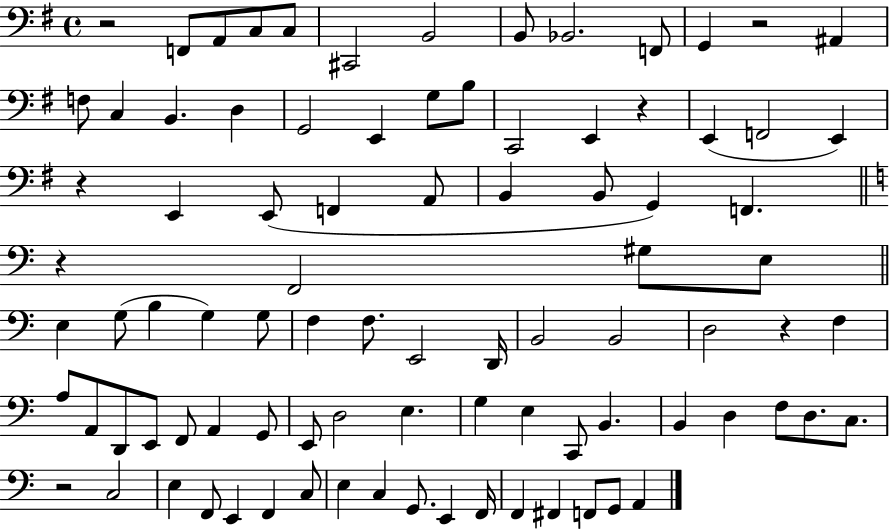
R/h F2/e A2/e C3/e C3/e C#2/h B2/h B2/e Bb2/h. F2/e G2/q R/h A#2/q F3/e C3/q B2/q. D3/q G2/h E2/q G3/e B3/e C2/h E2/q R/q E2/q F2/h E2/q R/q E2/q E2/e F2/q A2/e B2/q B2/e G2/q F2/q. R/q F2/h G#3/e E3/e E3/q G3/e B3/q G3/q G3/e F3/q F3/e. E2/h D2/s B2/h B2/h D3/h R/q F3/q A3/e A2/e D2/e E2/e F2/e A2/q G2/e E2/e D3/h E3/q. G3/q E3/q C2/e B2/q. B2/q D3/q F3/e D3/e. C3/e. R/h C3/h E3/q F2/e E2/q F2/q C3/e E3/q C3/q G2/e. E2/q F2/s F2/q F#2/q F2/e G2/e A2/q